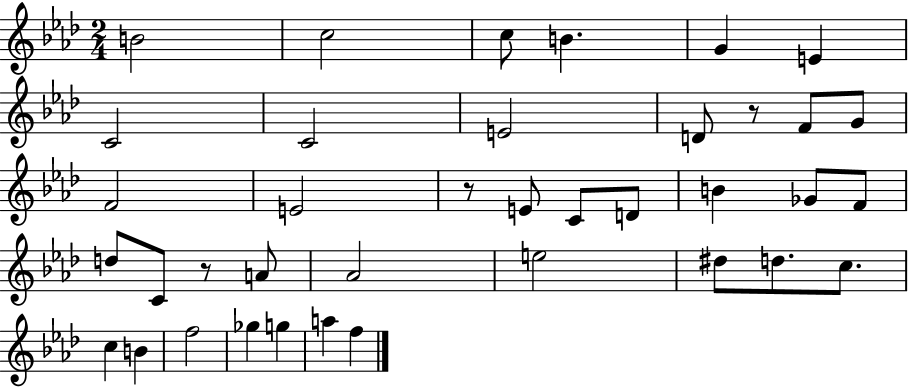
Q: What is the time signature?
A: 2/4